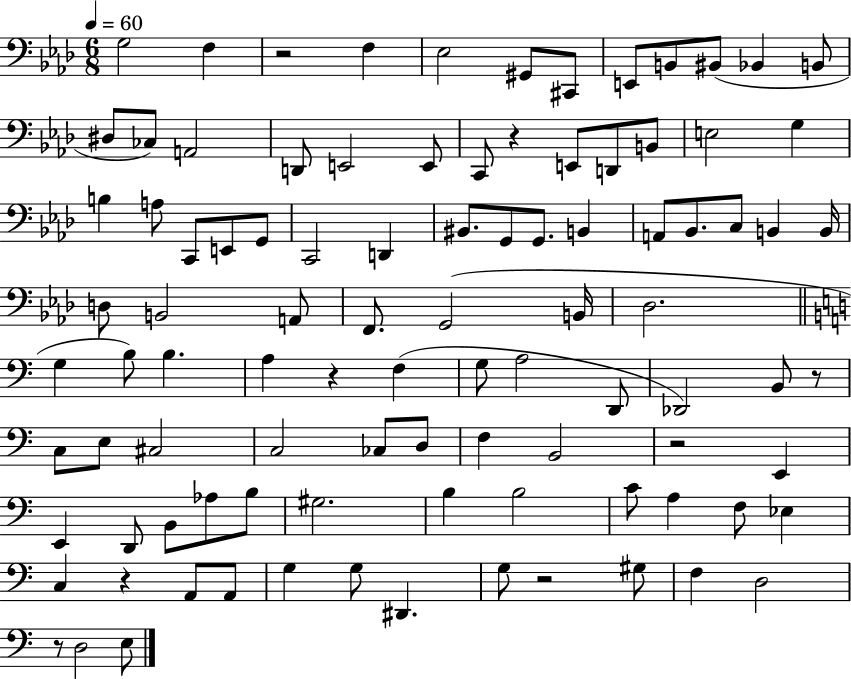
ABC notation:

X:1
T:
M:6/8
L:1/8
Q:1/4=60
K:Ab clef=bass
G,4 F,2 | z4 F,2 | E,4 ^G,, ^C,, | =E,, =B,, (^B,, _B,,2 =B,, |
^D, _C,) =A,,4 | =D,, =E,,4 =E,, | C,, z2 =E,, =D,, =B,, | =E,4 G,2 |
=B,2 =A, C,, =E,, G,, | C,,4 =D,,2 | ^B,,3/2 G,, G,,3/2 =B,,2 | =A,, B,,3/2 C, =B,,2 =B,,/2 |
=D, =B,,4 =A,, | F,,3/2 (G,,4 =B,,/2 | D,6 ||
K:Am clef=bass
G,2 B,) B,3 | A,2 z2 (F,2 | G, A,4 D,, | _D,,4) B,, z |
C, E, ^C,4 | C,4 _C, D, | F,2 B,,4 | z4 E,,2 |
E,,2 D,, B,, _A, B, | ^G,6 | B,2 B,4 | C A,2 F, _E,2 |
C,2 z2 A,, A,, | G,2 G, ^D,,3 | G, z4 ^G, | F,2 D,4 |
z D,4 E, |]